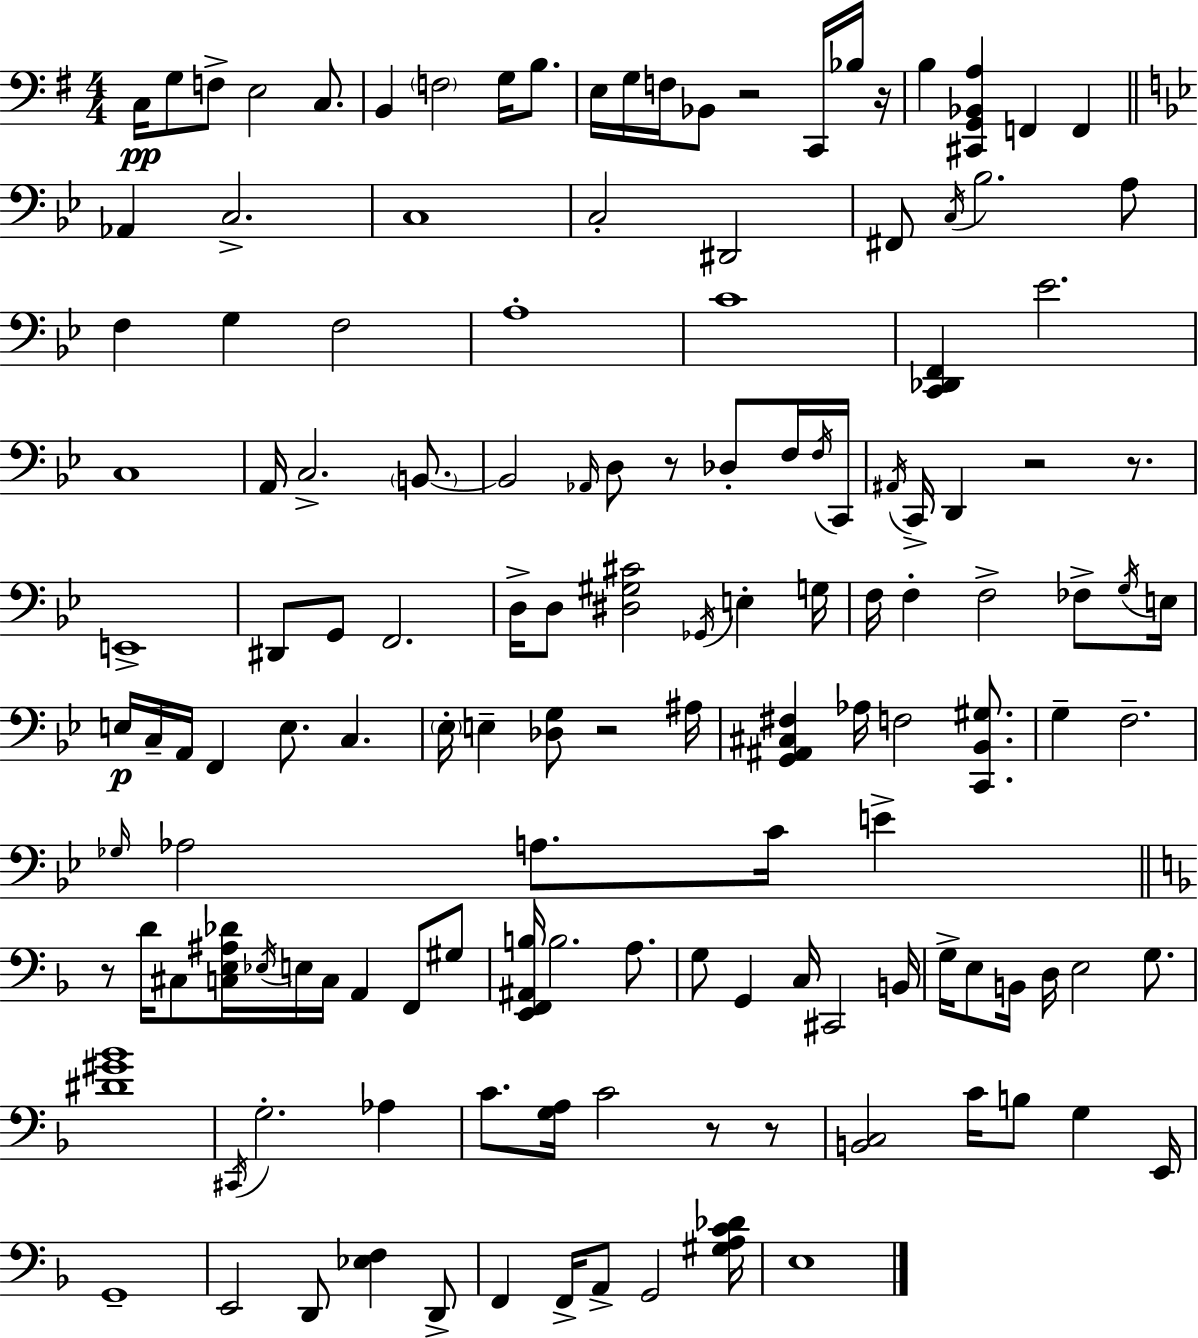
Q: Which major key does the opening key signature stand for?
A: G major